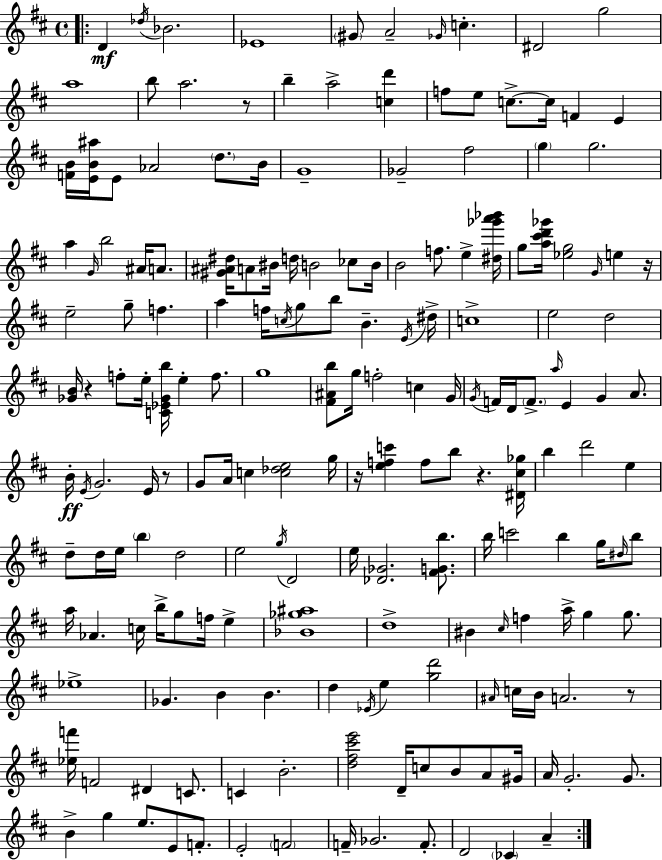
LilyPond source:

{
  \clef treble
  \time 4/4
  \defaultTimeSignature
  \key d \major
  \repeat volta 2 { \bar ".|:" d'4\mf \acciaccatura { des''16 } bes'2. | ees'1 | \parenthesize gis'8 a'2-- \grace { ges'16 } c''4.-. | dis'2 g''2 | \break a''1 | b''8 a''2. r8 | b''4-- a''2-> <c'' d'''>4 | f''8 e''8 c''8.->~ c''16 f'4 e'4 | \break <f' b'>16 <e' b' ais''>16 e'8 aes'2 \parenthesize d''8. b'16 | g'1-- | ges'2-- fis''2 | \parenthesize g''4 g''2. | \break a''4 \grace { g'16 } b''2 ais'16 a'8. | <gis' ais' dis''>16 a'8 bis'16 d''16 b'2 ces''8 b'16 | b'2 f''8. e''4-> <dis'' ges''' a''' bes'''>16 | g''8 <a'' cis''' d''' ges'''>16 <ees'' g''>2 \grace { g'16 } e''4 r16 | \break e''2-- g''8-- f''4. | a''4 f''16 \acciaccatura { c''16 } g''8 b''8 b'4.-- \acciaccatura { e'16 } dis''16-> | c''1-> | e''2 d''2 | \break <ges' b'>16 r4 f''8-. e''16-. <c' ees' ges' b''>16 e''4-. f''8. | g''1 | <fis' ais' b''>8 g''16 f''2-. c''4 g'16 | \acciaccatura { g'16 } f'16 d'16 \parenthesize f'8.-> \grace { a''16 } e'4 g'4 a'8. | \break b'16-.\ff \acciaccatura { e'16 } g'2. e'16 r8 | g'8 a'16 c''4 <c'' des'' e''>2 g''16 | r16 <e'' f'' c'''>4 f''8 b''8 r4. <dis' cis'' ges''>16 | b''4 d'''2 e''4 | \break d''8-- d''16 e''16 \parenthesize b''4 d''2 | e''2 \acciaccatura { g''16 } d'2 | e''16 <des' ges'>2. <fis' g' b''>8. | b''16 c'''2 b''4 g''16 \grace { dis''16 } b''8 | \break a''16 aes'4. c''16 b''16-> g''8 f''16 e''4-> | <bes' ges'' ais''>1 | d''1-> | bis'4 \grace { cis''16 } f''4 a''16-> g''4 g''8. | \break ees''1-> | ges'4. b'4 b'4. | d''4 \acciaccatura { ees'16 } e''4 <g'' d'''>2 | \grace { ais'16 } c''16 b'16 a'2. r8 | \break <ees'' f'''>16 f'2 dis'4 c'8. | c'4 b'2.-. | <d'' fis'' cis''' e'''>2 d'16-- c''8 b'8 a'8 gis'16 | a'16 g'2.-. g'8. | \break b'4-> g''4 e''8. e'8 f'8.-. | e'2-. \parenthesize f'2 | f'16-- ges'2. f'8.-. | d'2 \parenthesize ces'4 a'4-- | \break }
}